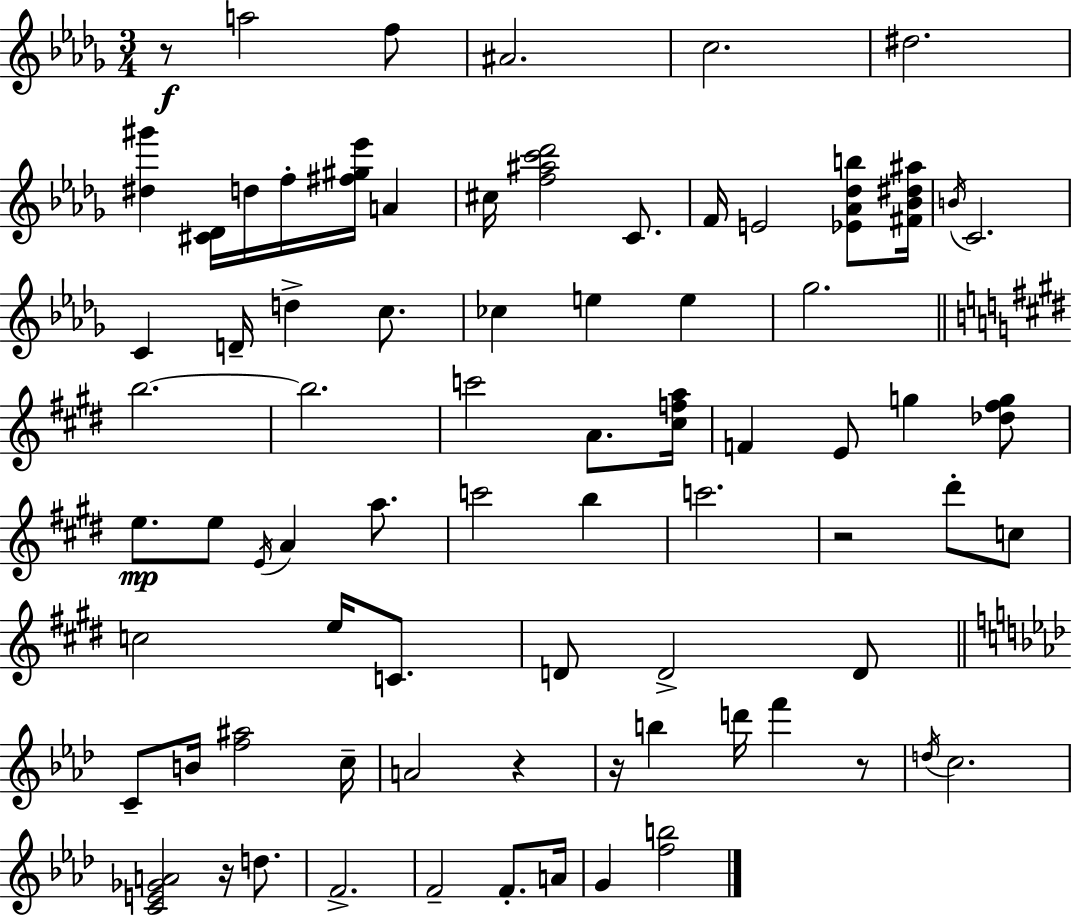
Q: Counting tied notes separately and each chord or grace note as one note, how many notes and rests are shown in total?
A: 77